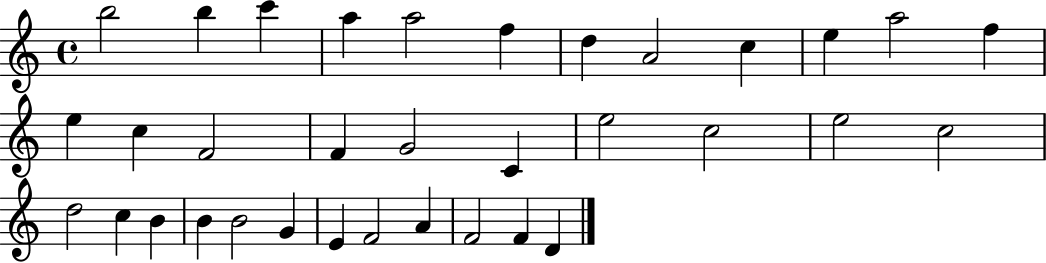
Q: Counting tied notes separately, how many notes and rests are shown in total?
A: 34